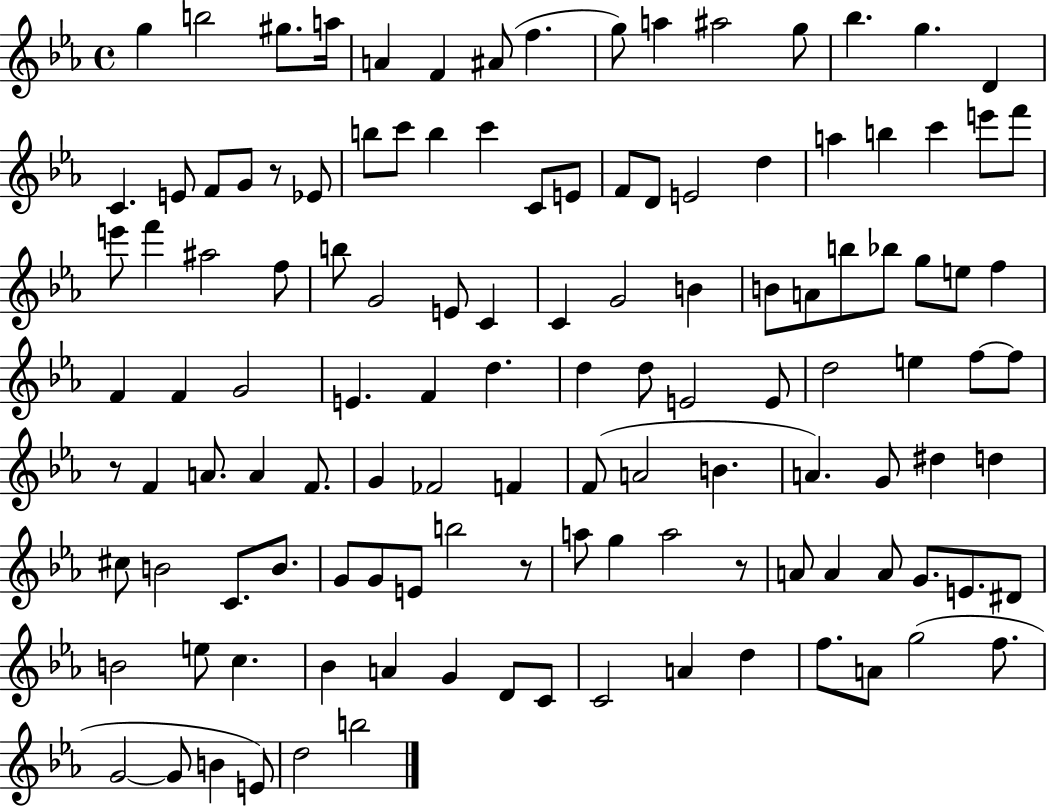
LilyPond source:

{
  \clef treble
  \time 4/4
  \defaultTimeSignature
  \key ees \major
  g''4 b''2 gis''8. a''16 | a'4 f'4 ais'8( f''4. | g''8) a''4 ais''2 g''8 | bes''4. g''4. d'4 | \break c'4. e'8 f'8 g'8 r8 ees'8 | b''8 c'''8 b''4 c'''4 c'8 e'8 | f'8 d'8 e'2 d''4 | a''4 b''4 c'''4 e'''8 f'''8 | \break e'''8 f'''4 ais''2 f''8 | b''8 g'2 e'8 c'4 | c'4 g'2 b'4 | b'8 a'8 b''8 bes''8 g''8 e''8 f''4 | \break f'4 f'4 g'2 | e'4. f'4 d''4. | d''4 d''8 e'2 e'8 | d''2 e''4 f''8~ f''8 | \break r8 f'4 a'8. a'4 f'8. | g'4 fes'2 f'4 | f'8( a'2 b'4. | a'4.) g'8 dis''4 d''4 | \break cis''8 b'2 c'8. b'8. | g'8 g'8 e'8 b''2 r8 | a''8 g''4 a''2 r8 | a'8 a'4 a'8 g'8. e'8. dis'8 | \break b'2 e''8 c''4. | bes'4 a'4 g'4 d'8 c'8 | c'2 a'4 d''4 | f''8. a'8 g''2( f''8. | \break g'2~ g'8 b'4 e'8) | d''2 b''2 | \bar "|."
}